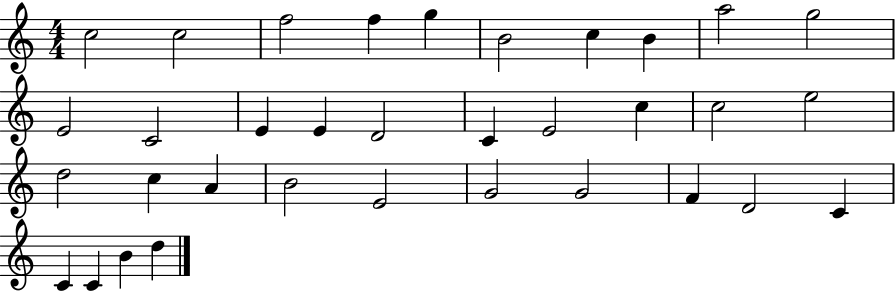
X:1
T:
M:4/4
L:1/8
K:C
c4 c4 | f4 f2 g2 | B4 c2 B2 | a4 g4 |
E4 C4 | E2 E2 D4 | C2 E4 c2 | c4 e4 |
d4 c2 A2 | B4 E4 | G4 G4 | F2 D4 C2 |
C2 C2 B2 d2 |]